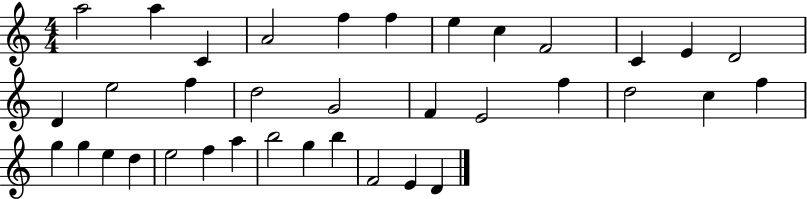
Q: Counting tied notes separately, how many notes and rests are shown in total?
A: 36